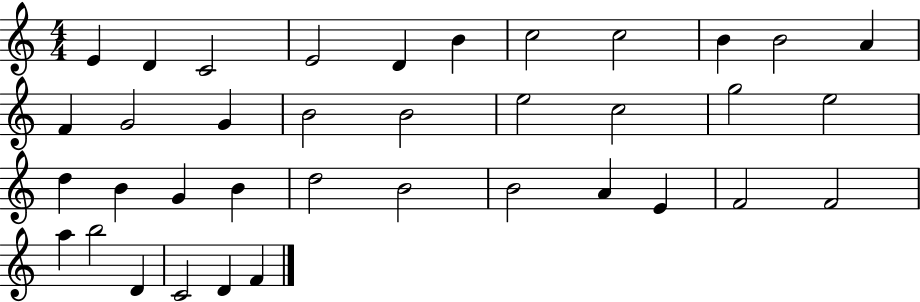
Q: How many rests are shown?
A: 0